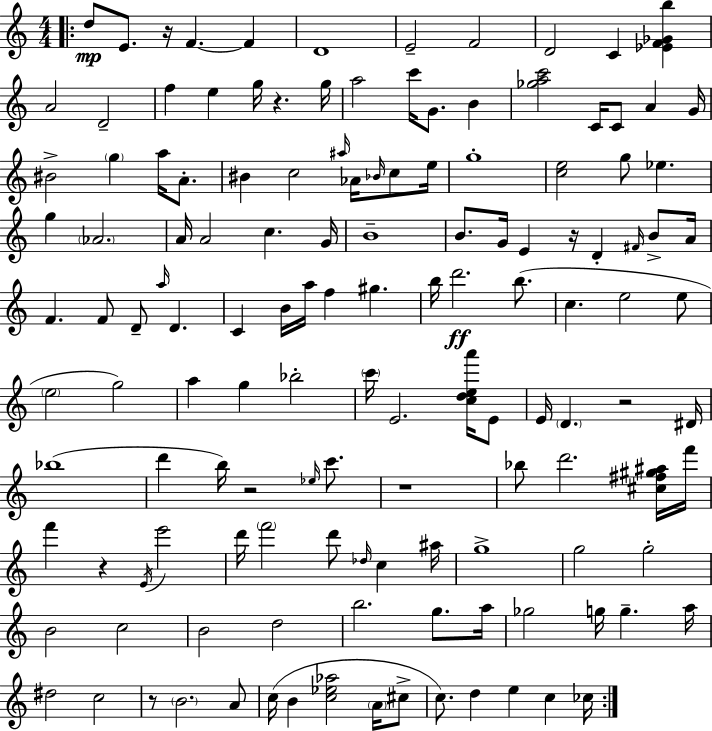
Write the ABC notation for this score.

X:1
T:
M:4/4
L:1/8
K:Am
|: !mp!d E3/2 z/2 F3- F2 | D8 | !tenuto!E4 F4 | D4 C2 [_EF_Gb]2 |
A4 !tenuto!D4 | f2 e2 g/2 z3 g/2 | a4 c'/2 G3/2 B2 | [_gac']4 C/2 C A2 =G/2 |
!accent!^B4 g2 a/2 .A3/2 | ^B2 c4 {^a/2} _A/2 {_B/2} c e/2 | .g8 | [ce]4 g _e3 |
g2 _A6 | A/2 A4 c3 G/2 | !tenuto!B8 | B3/2 G/2 E2 z/2 .D2 {^F/2} !accent!B A/2 |
F3 F !tenuto!D {a/2} D3 | C2 B/2 a/2 f2 ^g3 | b/2 !ff!d'6 (b3/2 | c3 e4 e |
e4 g4) | a2 g2 ._b4 | c'/2 E6 [cdea']/2 E | E/2 D3 z4 ^D/2 |
(_b8 | d'2 b/2) z4 {_e/2} c'3/2 | z8 | _b d'6 [^c^f^g^a]/2 =f'/2 |
f'2 z2 {/E/2} e'4 | d'/2 f'4 d' {_d/2} c2 ^a/2 | !accent!g8 | g4 .g4 |
B4 c4 | B4 d4 | b6 g3/2 a/2 | _g4 =g/2 !tenuto!=g3 a/2 |
^d4 c4 | z B6 A | (c/2 B2 [c_e_a]4 =A/2 !accent!^c | c3/2) d2 e2 c2 _c/2 :|